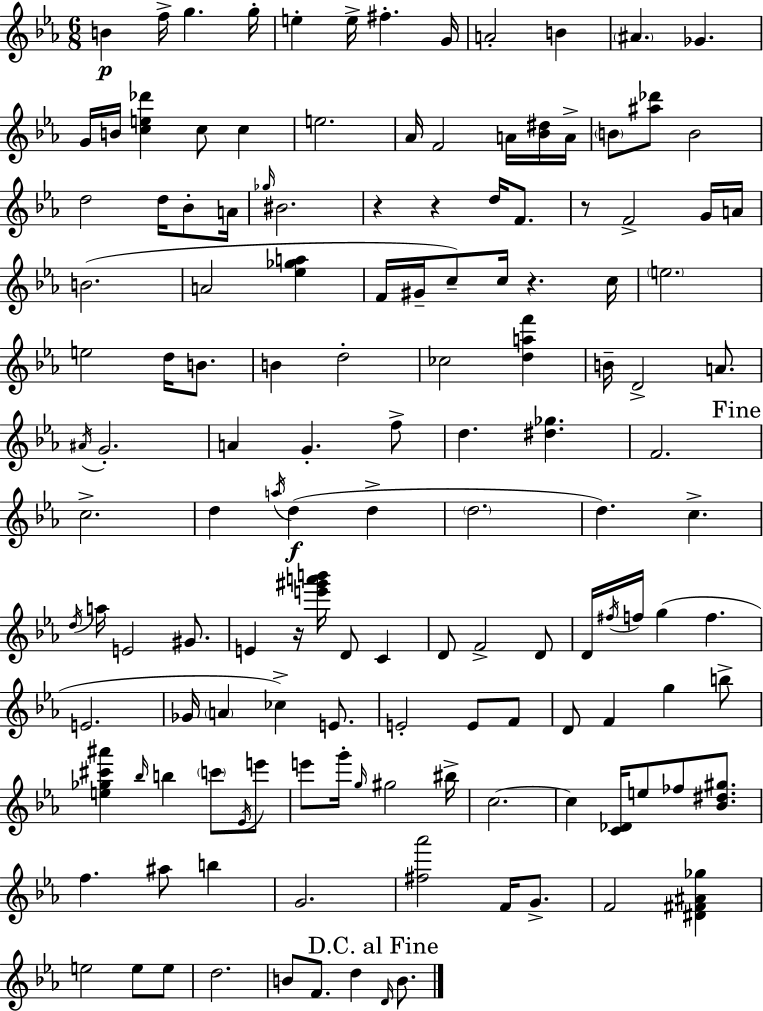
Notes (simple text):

B4/q F5/s G5/q. G5/s E5/q E5/s F#5/q. G4/s A4/h B4/q A#4/q. Gb4/q. G4/s B4/s [C5,E5,Db6]/q C5/e C5/q E5/h. Ab4/s F4/h A4/s [Bb4,D#5]/s A4/s B4/e [A#5,Db6]/e B4/h D5/h D5/s Bb4/e A4/s {Gb5/s} B#4/h. R/q R/q D5/s F4/e. R/e F4/h G4/s A4/s B4/h. A4/h [Eb5,Gb5,A5]/q F4/s G#4/s C5/e C5/s R/q. C5/s E5/h. E5/h D5/s B4/e. B4/q D5/h Cb5/h [D5,A5,F6]/q B4/s D4/h A4/e. {A#4/s} G4/h. A4/q G4/q. F5/e D5/q. [D#5,Gb5]/q. F4/h. C5/h. D5/q {A5/s} D5/q D5/q D5/h. D5/q. C5/q. {D5/s} A5/s E4/h G#4/e. E4/q R/s [E6,G#6,A6,B6]/s D4/e C4/q D4/e F4/h D4/e D4/s {F#5/s} F5/s G5/q F5/q. E4/h. Gb4/s A4/q Cb5/q E4/e. E4/h E4/e F4/e D4/e F4/q G5/q B5/e [E5,Gb5,C#6,A#6]/q {Bb5/s} B5/q C6/e {Eb4/s} E6/e E6/e G6/s {G5/s} G#5/h B#5/s C5/h. C5/q [C4,Db4]/s E5/e Fb5/e [Bb4,D#5,G#5]/e. F5/q. A#5/e B5/q G4/h. [F#5,Ab6]/h F4/s G4/e. F4/h [D#4,F#4,A#4,Gb5]/q E5/h E5/e E5/e D5/h. B4/e F4/e. D5/q {D4/s} B4/e.